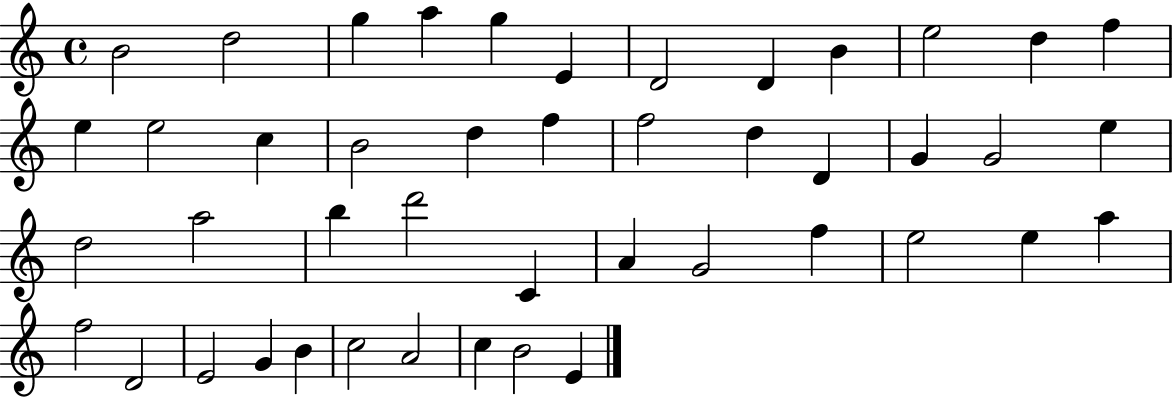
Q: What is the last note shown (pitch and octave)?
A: E4